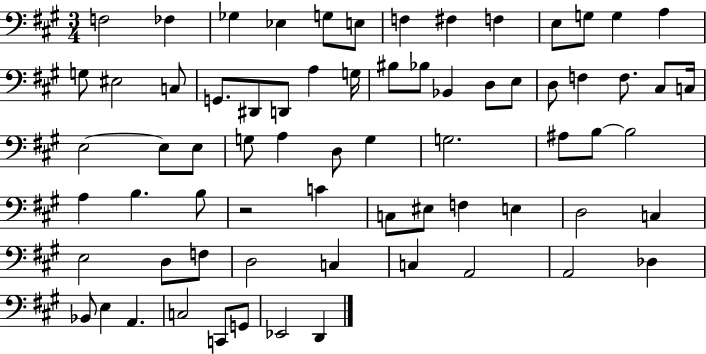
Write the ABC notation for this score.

X:1
T:
M:3/4
L:1/8
K:A clef=bass
=F,4 _F,2 | _G,2 _E,2 =G, =E, | =F,2 ^F,2 =F,2 | E, =G, =G,2 A,2 |
=G, ^E,4 =C, | =G,,3/2 ^D,, =D,, A,2 =G,/2 | ^B, _B, _B,,2 D, E, | D, =F,2 =F,3/2 C, =C,/2 |
E,4- E, E, | =G, A,2 D, =G,2 | =G,6 | ^A, B,- B,4 |
A,2 B,3 B, | z4 =C2 | =C, ^E, =F,2 =E,2 | D,4 =C,2 |
E,4 D, =F, | D,4 =C,2 | =C,2 A,,4 | A,,4 _D,2 |
_B,, E,2 A,,3 | =C,4 =C,, =G,, | _E,,4 D,,2 |]